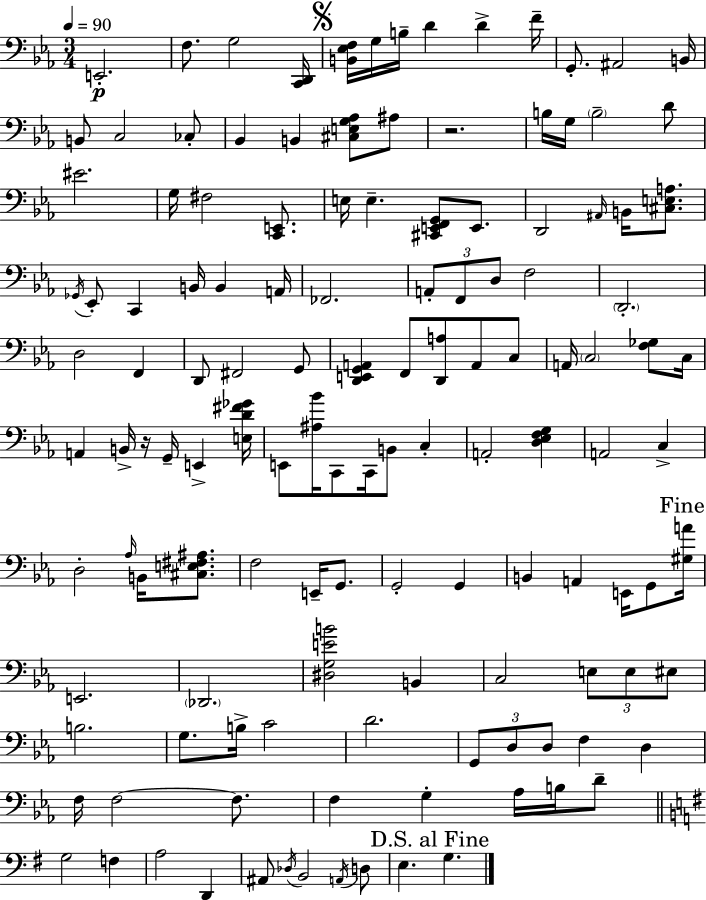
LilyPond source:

{
  \clef bass
  \numericTimeSignature
  \time 3/4
  \key ees \major
  \tempo 4 = 90
  e,2.-.\p | f8. g2 <c, d,>16 | \mark \markup { \musicglyph "scripts.segno" } <b, ees f>16 g16 b16-- d'4 d'4-> f'16-- | g,8.-. ais,2 b,16 | \break b,8 c2 ces8-. | bes,4 b,4 <cis e g aes>8 ais8 | r2. | b16 g16 \parenthesize b2-- d'8 | \break eis'2. | g16 fis2 <c, e,>8. | e16 e4.-- <cis, e, f, g,>8 e,8. | d,2 \grace { ais,16 } b,16 <cis e a>8. | \break \acciaccatura { ges,16 } ees,8-. c,4 b,16 b,4 a,16 | fes,2. | \tuplet 3/2 { a,8-. f,8 d8 } f2 | \parenthesize d,2.-. | \break d2 f,4 | d,8 fis,2 g,8 | <d, e, g, a,>4 f,8 <d, a>8 a,8 c8 | a,16 \parenthesize c2 <f ges>8 c16 | \break a,4 b,16-> r16 g,16-- e,4-> <e d' fis' ges'>16 | e,8 <ais bes'>16 c,8 c,16 b,8 c4-. | a,2-. <d ees f g>4 | a,2 c4-> | \break d2-. \grace { aes16 } b,16 <cis e fis ais>8. | f2 e,16-- g,8. | g,2-. g,4 | b,4 a,4 e,16 g,8 <gis a'>16 | \break \once \override Score.RehearsalMark.break-visibility = #begin-of-line-invisible \once \override Score.RehearsalMark.self-alignment-X = #RIGHT \mark "Fine" e,2. | \parenthesize des,2. | <dis g e' b'>2 b,4 | c2 \tuplet 3/2 { e8 e8 eis8 } | \break b2. | g8. b16-> c'2 | d'2. | \tuplet 3/2 { g,8 d8 d8 } f4 d4 | \break f16 f2~ f8. | f4 g4-. aes16 b16 d'8-- | \bar "||" \break \key g \major g2 f4 | a2 d,4 | ais,8 \acciaccatura { des16 } b,2 \acciaccatura { a,16 } d8 | e4. g4. | \break \once \override Score.RehearsalMark.break-visibility = #begin-of-line-invisible \once \override Score.RehearsalMark.self-alignment-X = #RIGHT \mark "D.S. al Fine" \bar "|."
}